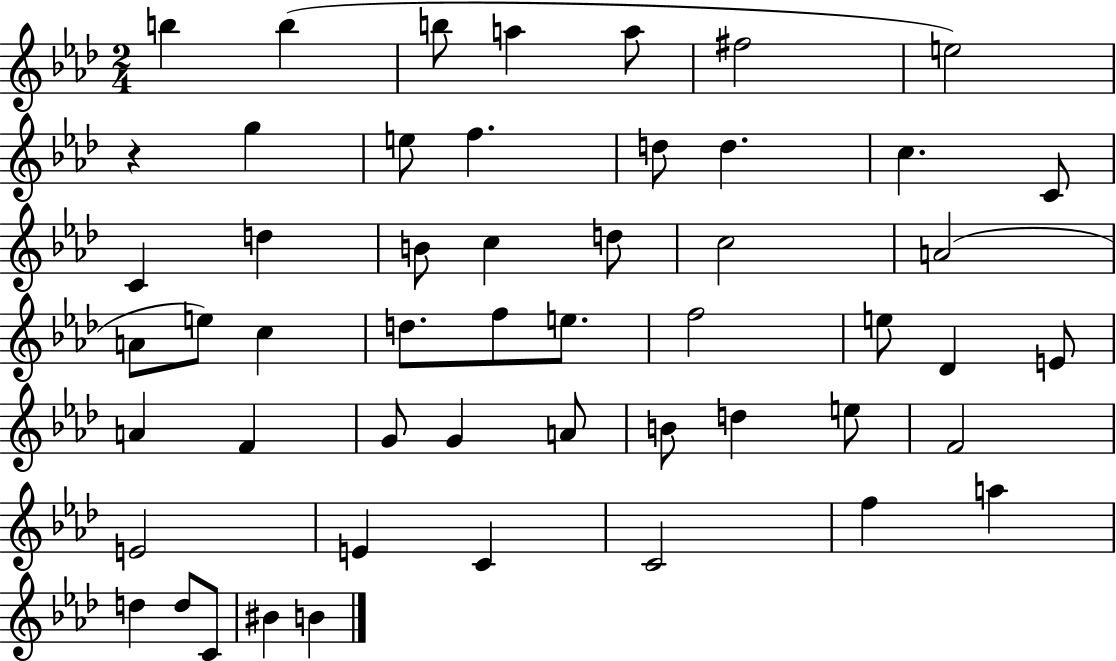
X:1
T:
M:2/4
L:1/8
K:Ab
=b2 (=b2 | =b =a2 =a | ^f4 | =e4) |
z2 g2 | =e f3 | =d =d3 | c3 C |
C2 =d2 | =B c2 =d | c4 | (=A4 |
=A =e) c2 | =d3/2 f =e3/2 | f4 | =e D2 =E |
=A2 F2 | G G2 =A | =B =d2 =e | F4 |
=E4 | =E2 C2 | C4 | f2 =a2 |
=d2 =d C | ^B2 =B2 |]